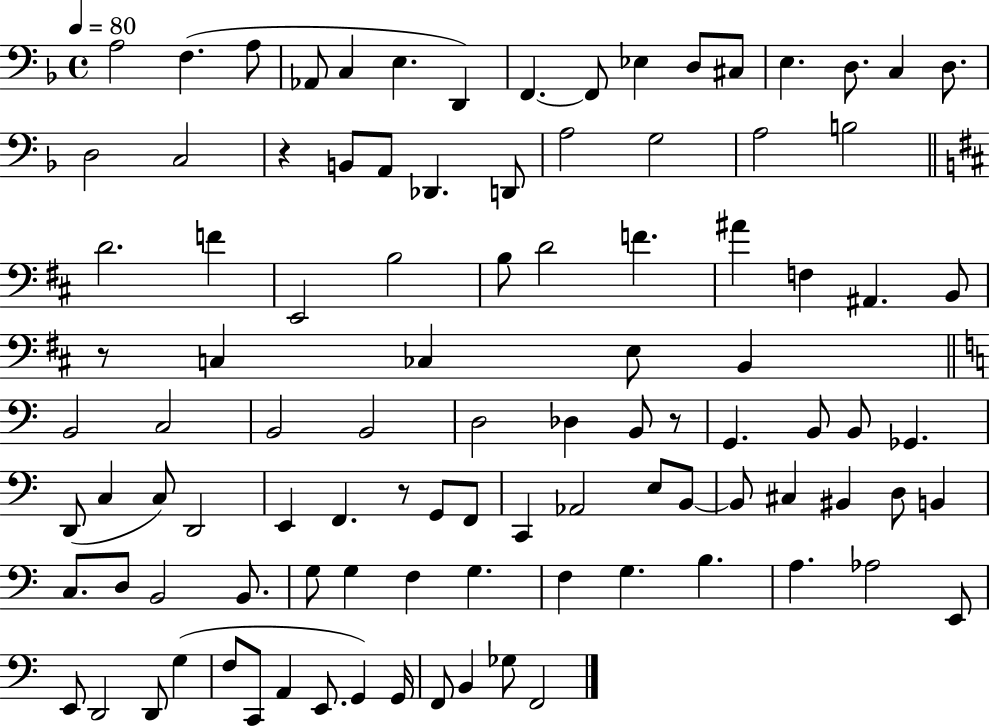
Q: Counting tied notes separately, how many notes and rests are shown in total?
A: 101